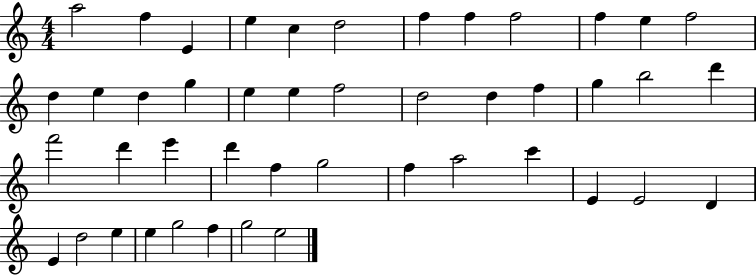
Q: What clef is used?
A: treble